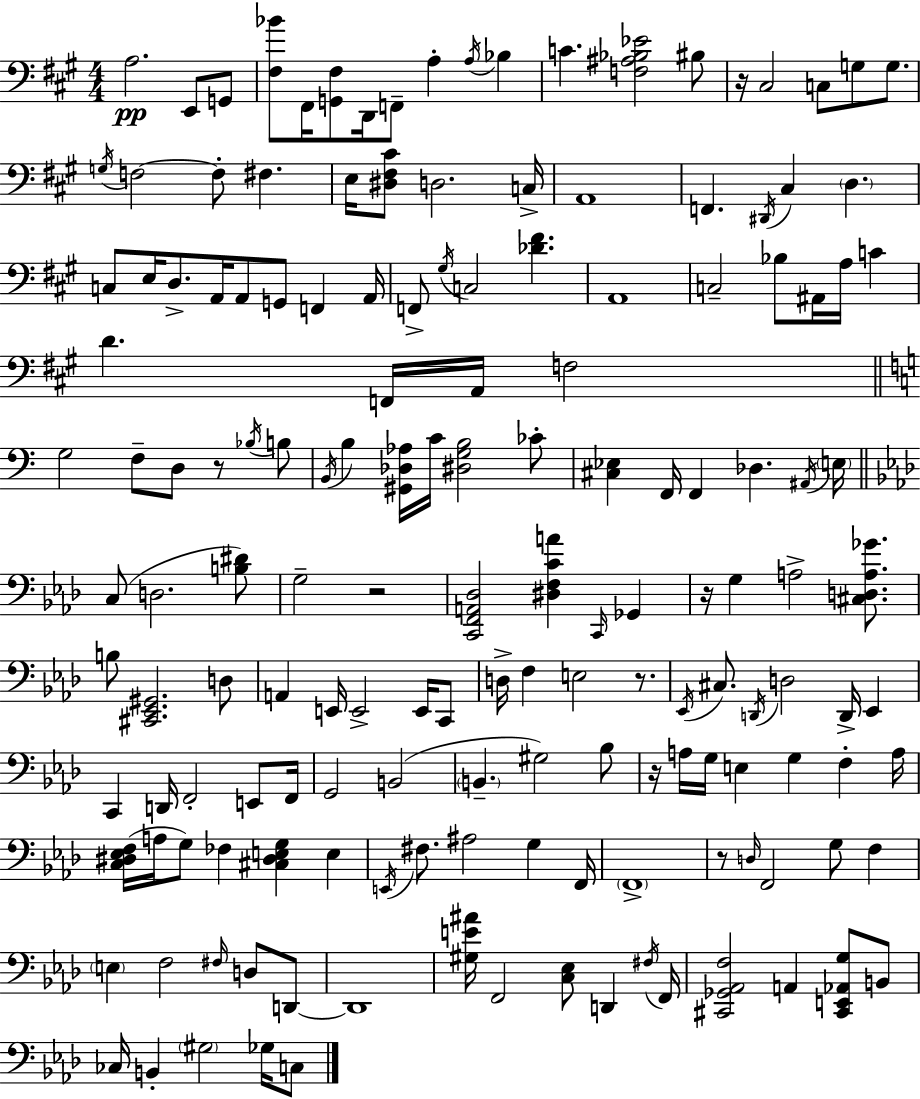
A3/h. E2/e G2/e [F#3,Bb4]/e F#2/s [G2,F#3]/e D2/s F2/e A3/q {A3/s} Bb3/q C4/q. [F3,A#3,Bb3,Eb4]/h B#3/e R/s C#3/h C3/e G3/e G3/e. {G3/s} F3/h F3/e F#3/q. E3/s [D#3,F#3,C#4]/e D3/h. C3/s A2/w F2/q. {D#2/s} C#3/q D3/q. C3/e E3/s D3/e. A2/s A2/e G2/e F2/q A2/s F2/e {G#3/s} C3/h [Db4,F#4]/q. A2/w C3/h Bb3/e A#2/s A3/s C4/q D4/q. F2/s A2/s F3/h G3/h F3/e D3/e R/e {Bb3/s} B3/e {B2/s} B3/q [G#2,Db3,Ab3]/s C4/s [D#3,G3,B3]/h Cb4/e [C#3,Eb3]/q F2/s F2/q Db3/q. {A#2/s} E3/s C3/e D3/h. [B3,D#4]/e G3/h R/h [C2,F2,A2,Db3]/h [D#3,F3,C4,A4]/q {C2/s} Gb2/q R/s G3/q A3/h [C#3,D3,A3,Gb4]/e. B3/e [C#2,Eb2,G#2]/h. D3/e A2/q E2/s E2/h E2/s C2/e D3/s F3/q E3/h R/e. {Eb2/s} C#3/e. {D2/s} D3/h D2/s Eb2/q C2/q D2/s F2/h E2/e F2/s G2/h B2/h B2/q. G#3/h Bb3/e R/s A3/s G3/s E3/q G3/q F3/q A3/s [C3,D#3,Eb3,F3]/s A3/s G3/e Fb3/q [C#3,D#3,E3,G3]/q E3/q {E2/s} F#3/e. A#3/h G3/q F2/s F2/w R/e {D3/s} F2/h G3/e F3/q E3/q F3/h {F#3/s} D3/e D2/e D2/w [G#3,E4,A#4]/s F2/h [C3,Eb3]/e D2/q {F#3/s} F2/s [C#2,Gb2,Ab2,F3]/h A2/q [C#2,E2,Ab2,G3]/e B2/e Cb3/s B2/q G#3/h Gb3/s C3/e